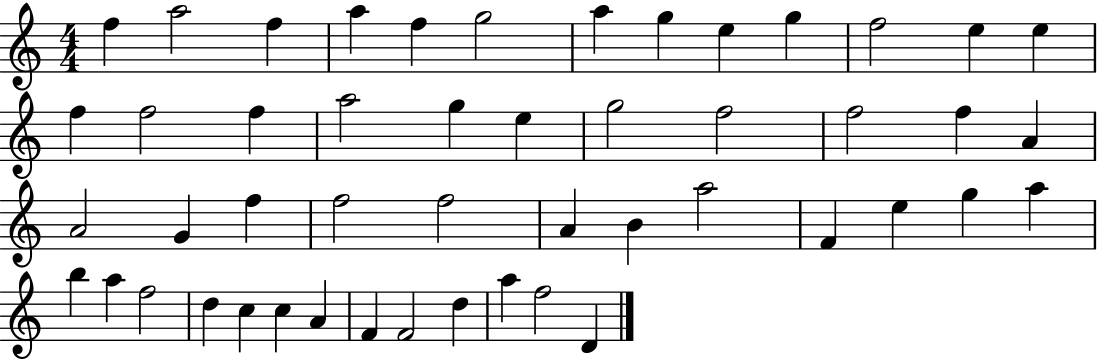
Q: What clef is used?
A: treble